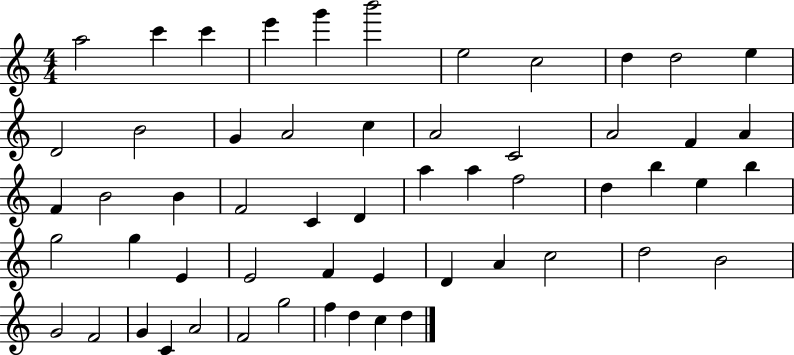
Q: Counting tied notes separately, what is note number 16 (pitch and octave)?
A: C5